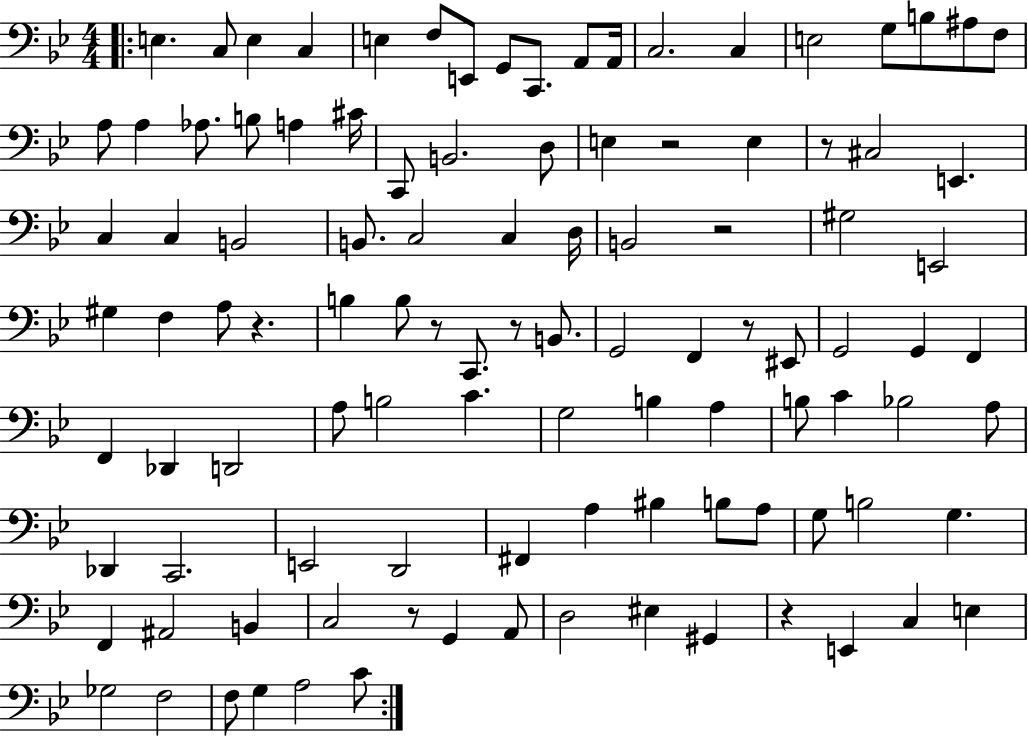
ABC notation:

X:1
T:
M:4/4
L:1/8
K:Bb clef=bass
|: =E,3 C, =E,2 C,2 | =E,2 F, =E,, G,, C,,3/2 A,, A,,/2 | C,6 C,2 | =E,4 G, =B, ^A, F, |
A, A,2 _A,3/2 =B, =A,2 ^C/2 | C,, =B,,6 D, | =E,2 z4 =E,2 | z ^C,4 =E,,3 |
C,2 C,2 =B,,4 | =B,,3/2 C,4 C,2 D,/2 | =B,,4 z4 | ^G,4 =E,,4 |
^G,2 F,2 A, z3 | =B,2 =B, z C,,3/2 z =B,,3/2 | G,,4 F,,2 z ^E,, | G,,4 G,,2 F,,2 |
F,,2 _D,,2 =D,,4 | A, =B,4 C3 | G,4 =B,2 A,2 | =B, C2 _B,4 A, |
_D,,2 C,,6 | =E,,4 D,,4 | ^F,,2 A,2 ^B,2 =B, A, | G, =B,4 G,3 |
F,,2 ^A,,4 =B,,2 | C,4 z G,,2 A,, | D,4 ^E,2 ^G,,2 | z2 =E,,2 C,2 =E,2 |
_G,4 F,4 | F, G,2 A,4 C :|